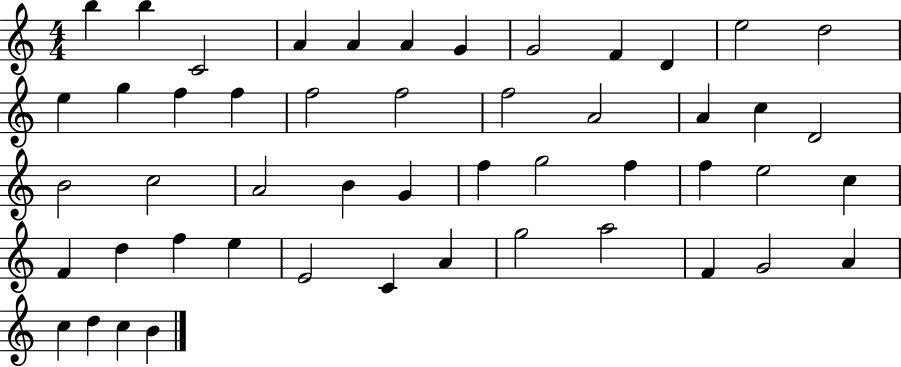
X:1
T:
M:4/4
L:1/8
K:C
b2 b2 C4 | A2 A2 A2 G2 | G4 F2 D2 | e4 d4 |
e2 g2 f2 f2 | f4 f4 | f4 A4 | A2 c2 D4 |
B4 c4 | A4 B2 G2 | f2 g4 f2 | f2 e4 c2 |
F2 d2 f2 e2 | E4 C2 A2 | g4 a4 | F2 G4 A2 |
c2 d2 c2 B2 |]